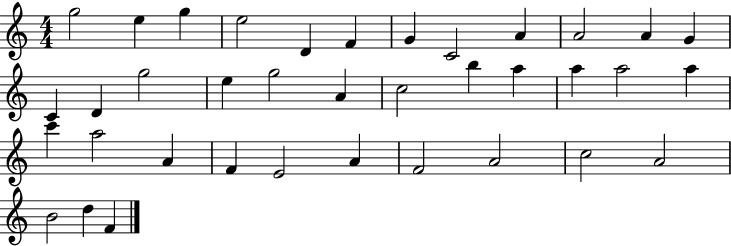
X:1
T:
M:4/4
L:1/8
K:C
g4 e2 g2 | e4 D2 F2 | G2 C4 A2 | A4 A2 G2 |
C2 D2 g4 | e2 g4 A2 | c4 b2 a2 | a2 a4 a2 |
c'2 a4 A2 | F2 E4 A2 | F4 A4 | c4 A4 |
B4 d2 F2 |]